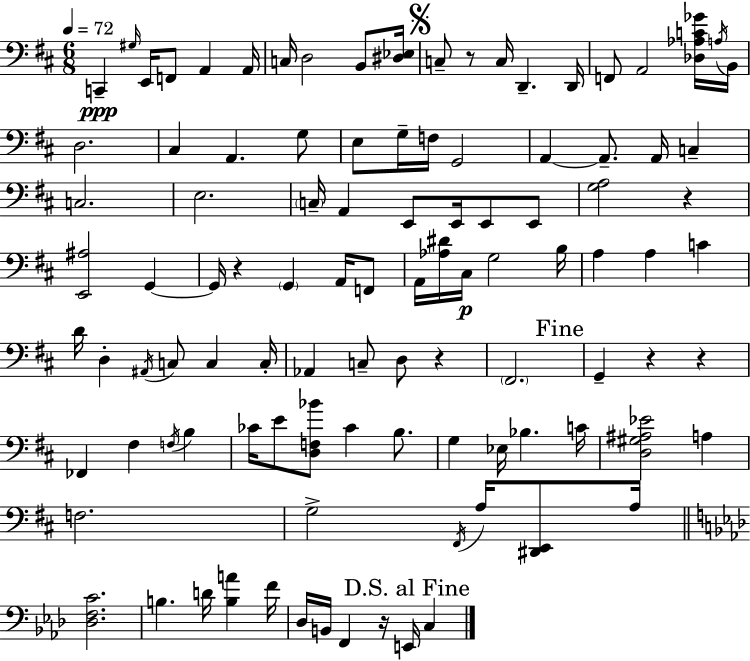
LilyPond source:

{
  \clef bass
  \numericTimeSignature
  \time 6/8
  \key d \major
  \tempo 4 = 72
  c,4--\ppp \grace { gis16 } e,16 f,8 a,4 a,16 | c16 d2 b,8 <dis ees>16 | \mark \markup { \musicglyph "scripts.segno" } c8-- r8 c16 d,4.-- d,16 | f,8 a,2 <des aes c' ges'>16 \acciaccatura { a16 } b,16 | \break d2. | cis4 a,4. g8 | e8 g16-- f16 g,2 | a,4~ a,8.-- a,16 c4-- | \break c2. | e2. | \parenthesize c16-- a,4 e,8 e,16 e,8 e,8 | <g a>2 r4 | \break <e, ais>2 g,4~ | g,16 r4 \parenthesize g,4 a,16 f,8 | a,16 <aes dis'>16 cis16\p g2 b16 | a4 a4 c'4 | \break d'16 d4-. \acciaccatura { ais,16 } c8 c4 c16-. | aes,4 c8-- d8 r4 | \parenthesize fis,2. | \once \override Score.RehearsalMark.break-visibility = #begin-of-line-invisible \once \override Score.RehearsalMark.self-alignment-X = #RIGHT \mark "Fine" g,4-- r4 r4 | \break fes,4 fis4 \acciaccatura { f16 } b4 | ces'16 e'8 <d f bes'>8 ces'4 b8. | g4 ees16 bes4. c'16 | <d gis ais ees'>2 a4 | \break f2. | g2-> \acciaccatura { fis,16 } a16 <dis, e,>8 a16 | \bar "||" \break \key f \minor <des f c'>2. | b4. d'16 <b a'>4 f'16 | des16 b,16 f,4 r16 e,16 c4 | \once \override Score.RehearsalMark.break-visibility = #begin-of-line-invisible \once \override Score.RehearsalMark.self-alignment-X = #RIGHT \mark "D.S. al Fine" \bar "|."
}